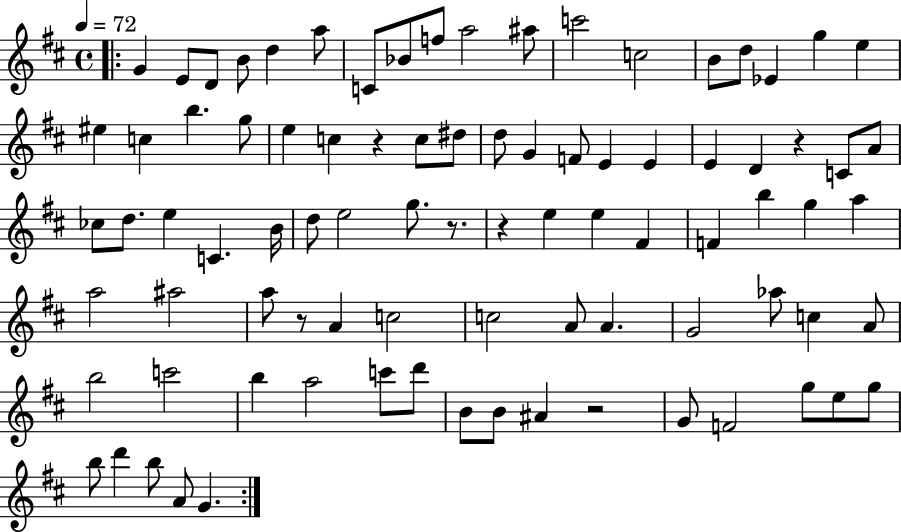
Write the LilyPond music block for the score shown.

{
  \clef treble
  \time 4/4
  \defaultTimeSignature
  \key d \major
  \tempo 4 = 72
  \repeat volta 2 { \bar ".|:" g'4 e'8 d'8 b'8 d''4 a''8 | c'8 bes'8 f''8 a''2 ais''8 | c'''2 c''2 | b'8 d''8 ees'4 g''4 e''4 | \break eis''4 c''4 b''4. g''8 | e''4 c''4 r4 c''8 dis''8 | d''8 g'4 f'8 e'4 e'4 | e'4 d'4 r4 c'8 a'8 | \break ces''8 d''8. e''4 c'4. b'16 | d''8 e''2 g''8. r8. | r4 e''4 e''4 fis'4 | f'4 b''4 g''4 a''4 | \break a''2 ais''2 | a''8 r8 a'4 c''2 | c''2 a'8 a'4. | g'2 aes''8 c''4 a'8 | \break b''2 c'''2 | b''4 a''2 c'''8 d'''8 | b'8 b'8 ais'4 r2 | g'8 f'2 g''8 e''8 g''8 | \break b''8 d'''4 b''8 a'8 g'4. | }
}